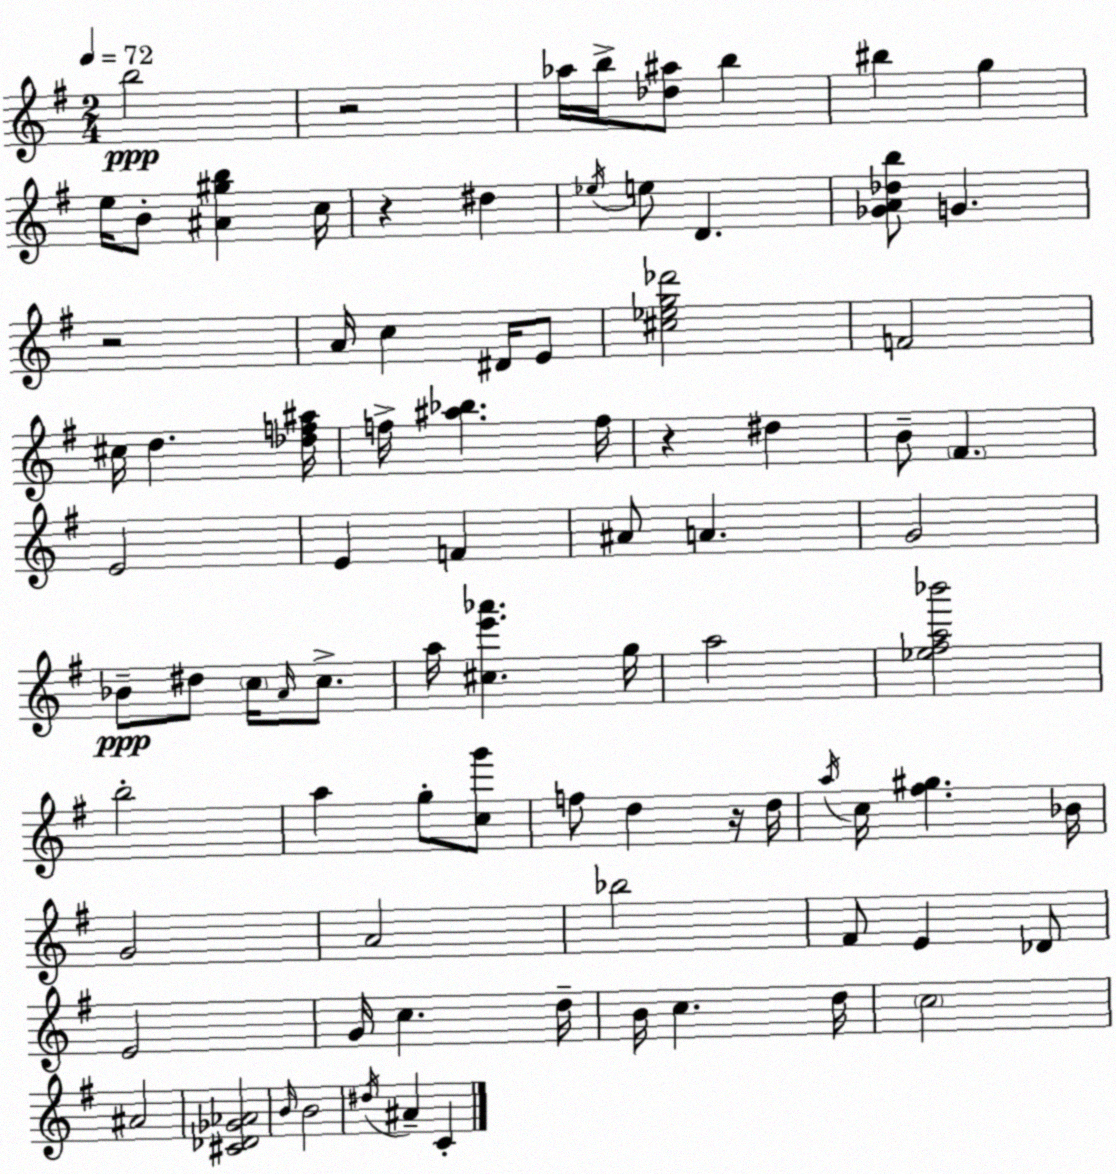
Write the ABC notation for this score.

X:1
T:
M:2/4
L:1/8
Q:1/4=72
K:G
!ppp!b4 | z4 | _a/2 !accent!b/2 [_d^a] b2 | ^b2 g2 |
e/2 .B [^A^gb]2 c/2 | z2 ^d2 | {/_e/2} =e D3 | [_GA_db] =G3 |
z4 | A/2 c2 ^D/2 E | [^c_eg_d']4 | =F4 |
^c/2 d3 [_d=f^a]/2 | !accent!=f/2 [^a_b]3 =f/2 | z2 ^d2 | !tenuto!B F3 |
E4 | E2 =F2 | ^A =A3 | G4 |
!ppp!!tenuto!_B ^d c/2 {A/2} !accent!c3/2 | a/2 [^ce'_a']3 g/2 | a4 | [_efa_b']4 |
.b4 | a2 .g [cg'] | =f d2 z/2 d/2 | {/a/2} c/2 [f^g]3 _B/2 |
G4 | A4 | _b4 | F E2 _D |
E4 | G/2 c3 !tenuto!d/2 | B/2 c3 d/2 | c4 |
^A4 | [^C_D_G_A]4 | {B/2} B4 | {/^d/2} !tenuto!^A2 .C2 |]